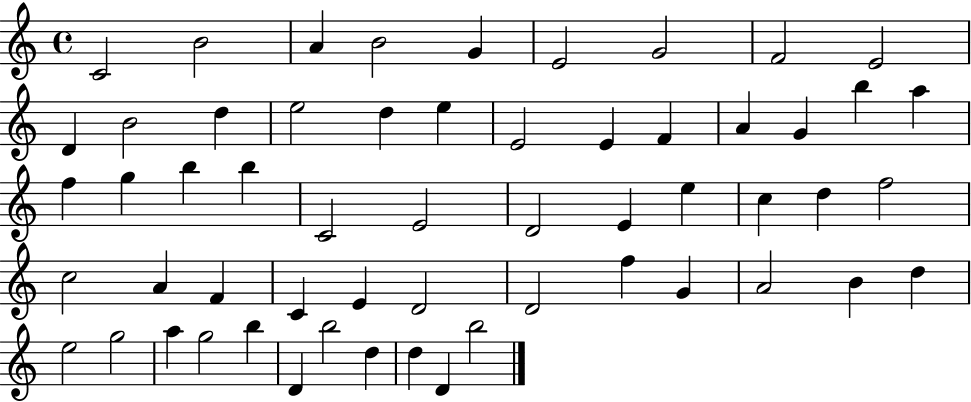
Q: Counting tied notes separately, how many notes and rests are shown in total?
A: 57